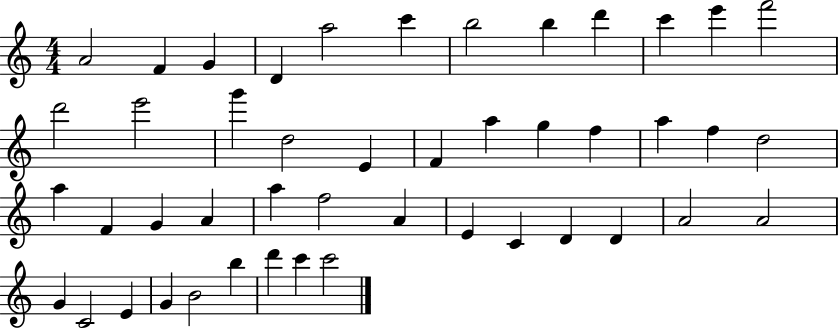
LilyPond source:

{
  \clef treble
  \numericTimeSignature
  \time 4/4
  \key c \major
  a'2 f'4 g'4 | d'4 a''2 c'''4 | b''2 b''4 d'''4 | c'''4 e'''4 f'''2 | \break d'''2 e'''2 | g'''4 d''2 e'4 | f'4 a''4 g''4 f''4 | a''4 f''4 d''2 | \break a''4 f'4 g'4 a'4 | a''4 f''2 a'4 | e'4 c'4 d'4 d'4 | a'2 a'2 | \break g'4 c'2 e'4 | g'4 b'2 b''4 | d'''4 c'''4 c'''2 | \bar "|."
}